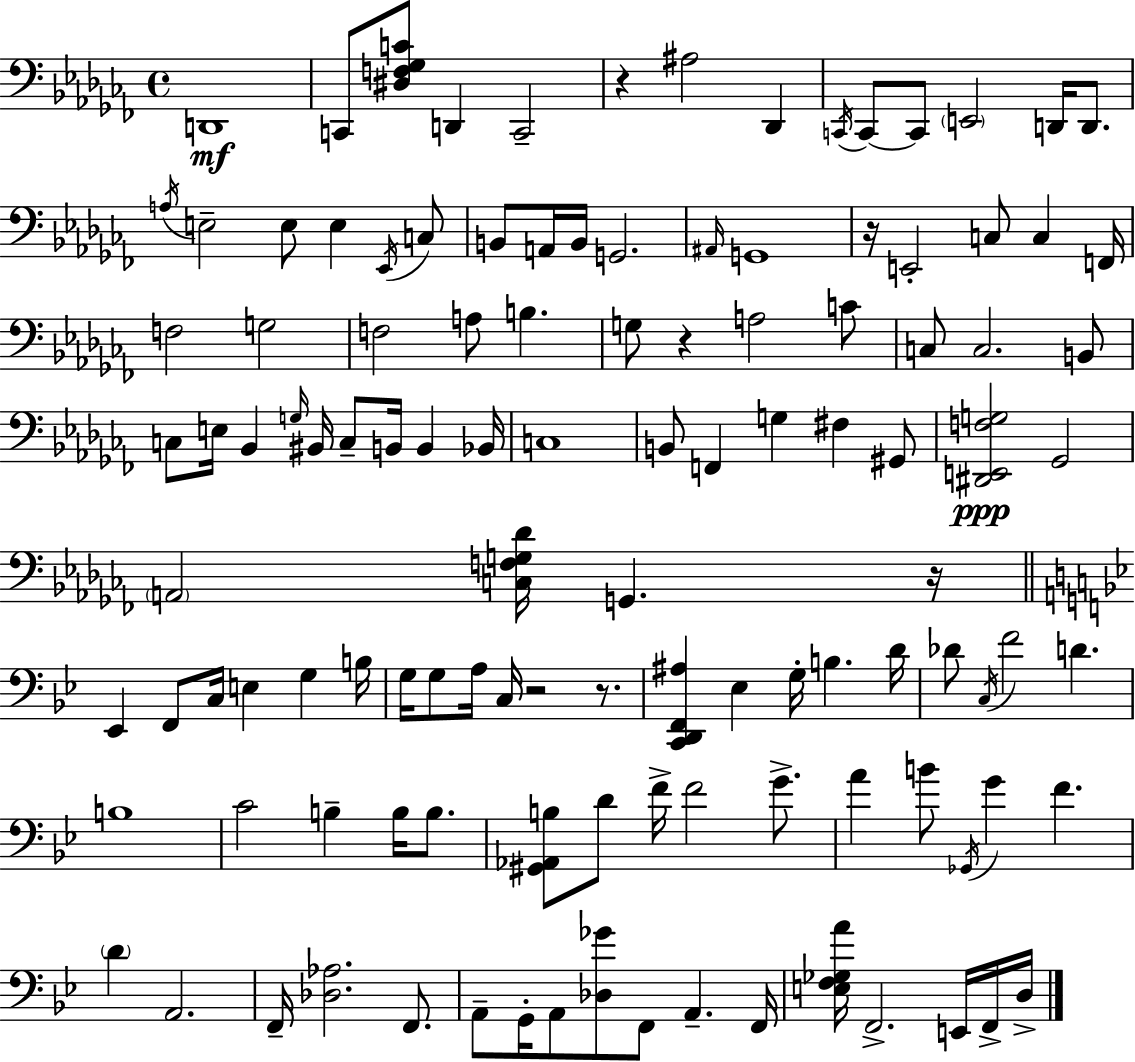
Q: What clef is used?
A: bass